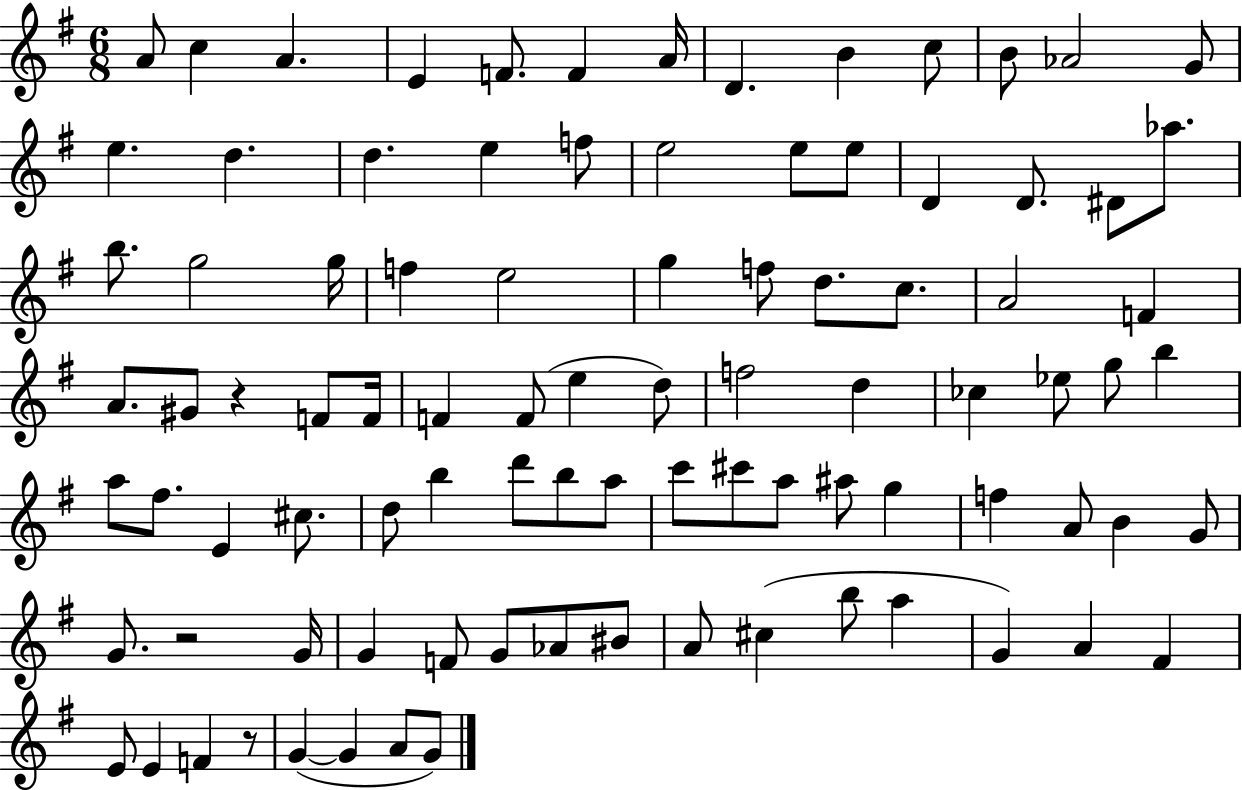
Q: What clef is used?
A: treble